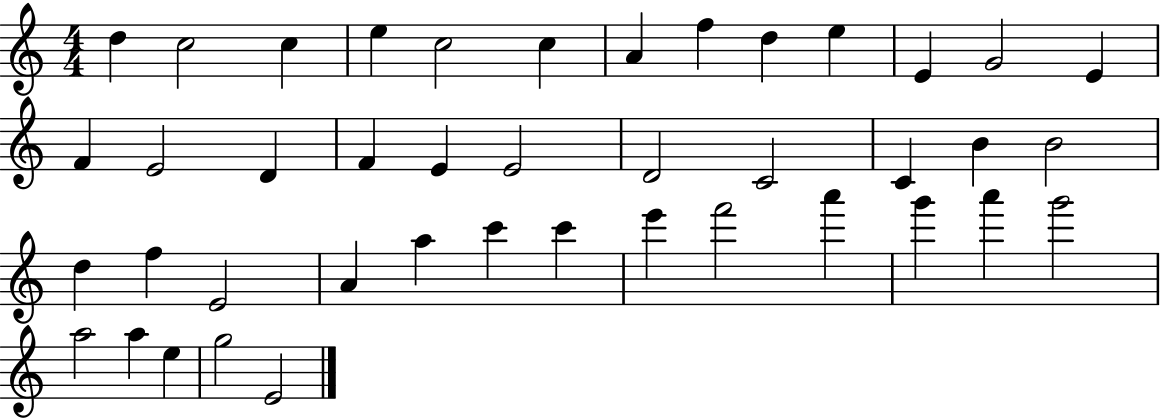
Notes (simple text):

D5/q C5/h C5/q E5/q C5/h C5/q A4/q F5/q D5/q E5/q E4/q G4/h E4/q F4/q E4/h D4/q F4/q E4/q E4/h D4/h C4/h C4/q B4/q B4/h D5/q F5/q E4/h A4/q A5/q C6/q C6/q E6/q F6/h A6/q G6/q A6/q G6/h A5/h A5/q E5/q G5/h E4/h